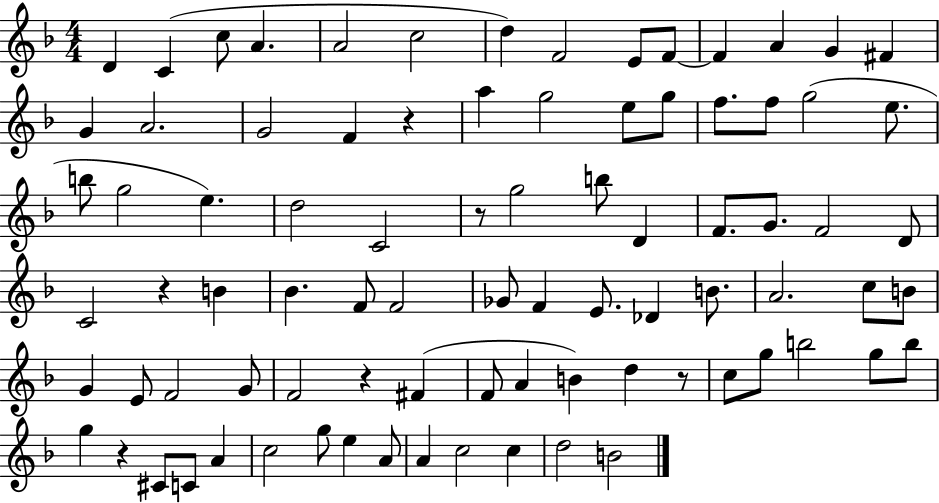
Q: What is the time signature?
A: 4/4